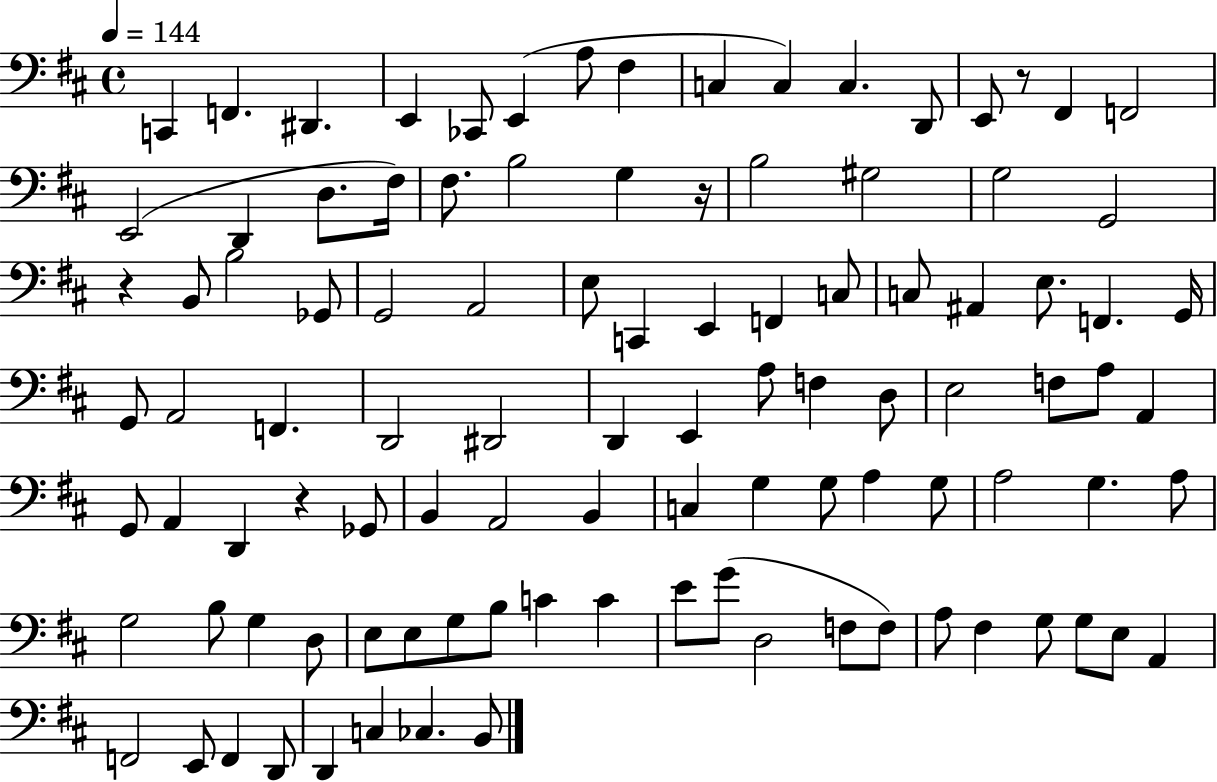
X:1
T:
M:C
L:1/8
Q:1/4=144
K:D clef=bass
=C,,2 =F,,3 ^D,,3 | E,,2 _C,, (E,,2 A, F,2 | =C,2 =C,2) =C,3 D,, | E,, z F,,2 =F,,4 |
(E,,4 D,,2 D,3/2 F,/2) | F,3/2 B,4 G,2 z/2 | B,4 ^G,4 | G,4 G,,4 |
z2 B,, B,4 _G,, | G,,4 A,,4 | E, =C,,2 E,,2 =F,,2 =C, | =C, ^A,,2 E,3/2 =F,,3 G,,/2 |
G,, A,,4 =F,,3 | D,,4 ^D,,4 | D,,2 E,,2 A, =F,2 D, | E,4 =F, A, A,,2 |
G,, A,,2 D,,2 z2 _G,, | B,,2 A,,4 B,,2 | =C,2 G,2 G, A,2 G, | A,4 G,3 A, |
G,4 B, G,2 D, | E, E, G, B, =C2 =C2 | E (G D,4 =F, =F,) | A, F,2 G, G, E, A,,2 |
=F,,4 E,, =F,,2 D,, | D,,2 =C,2 _C,3 B,, |]